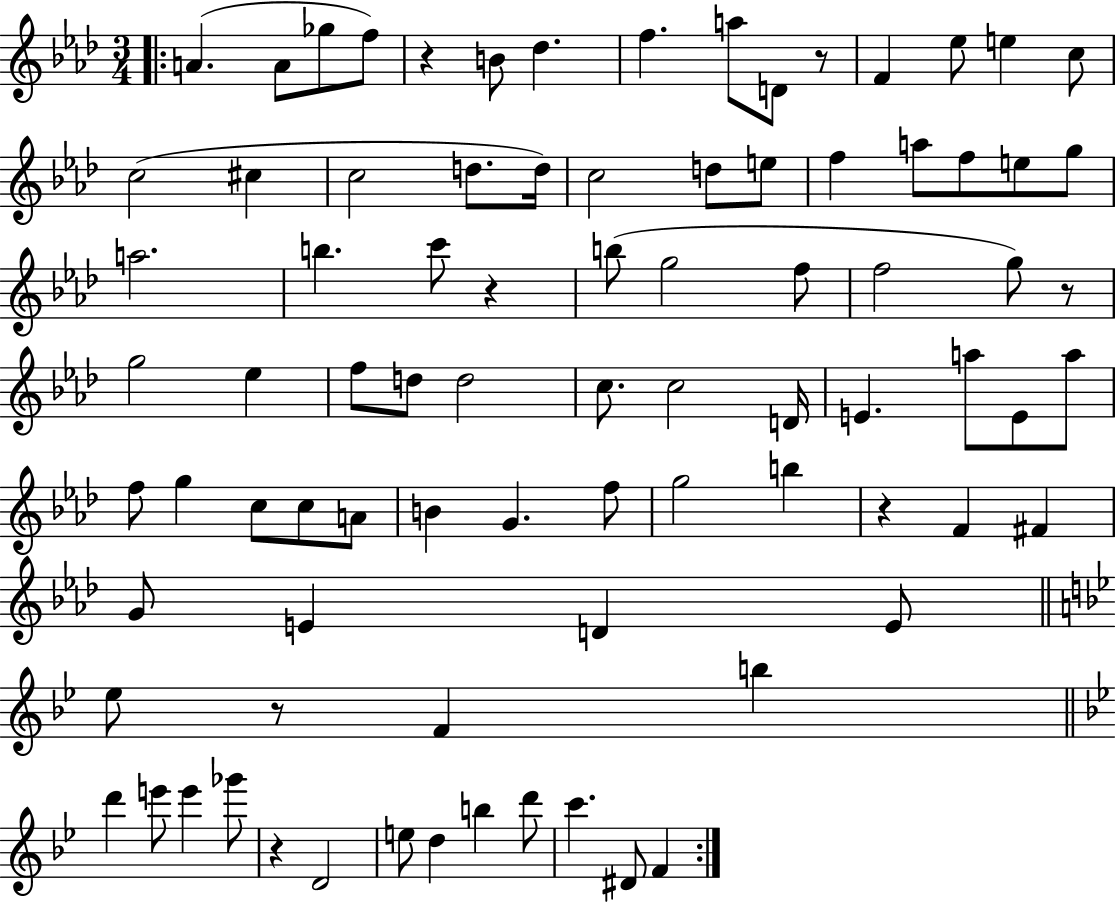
A4/q. A4/e Gb5/e F5/e R/q B4/e Db5/q. F5/q. A5/e D4/e R/e F4/q Eb5/e E5/q C5/e C5/h C#5/q C5/h D5/e. D5/s C5/h D5/e E5/e F5/q A5/e F5/e E5/e G5/e A5/h. B5/q. C6/e R/q B5/e G5/h F5/e F5/h G5/e R/e G5/h Eb5/q F5/e D5/e D5/h C5/e. C5/h D4/s E4/q. A5/e E4/e A5/e F5/e G5/q C5/e C5/e A4/e B4/q G4/q. F5/e G5/h B5/q R/q F4/q F#4/q G4/e E4/q D4/q E4/e Eb5/e R/e F4/q B5/q D6/q E6/e E6/q Gb6/e R/q D4/h E5/e D5/q B5/q D6/e C6/q. D#4/e F4/q